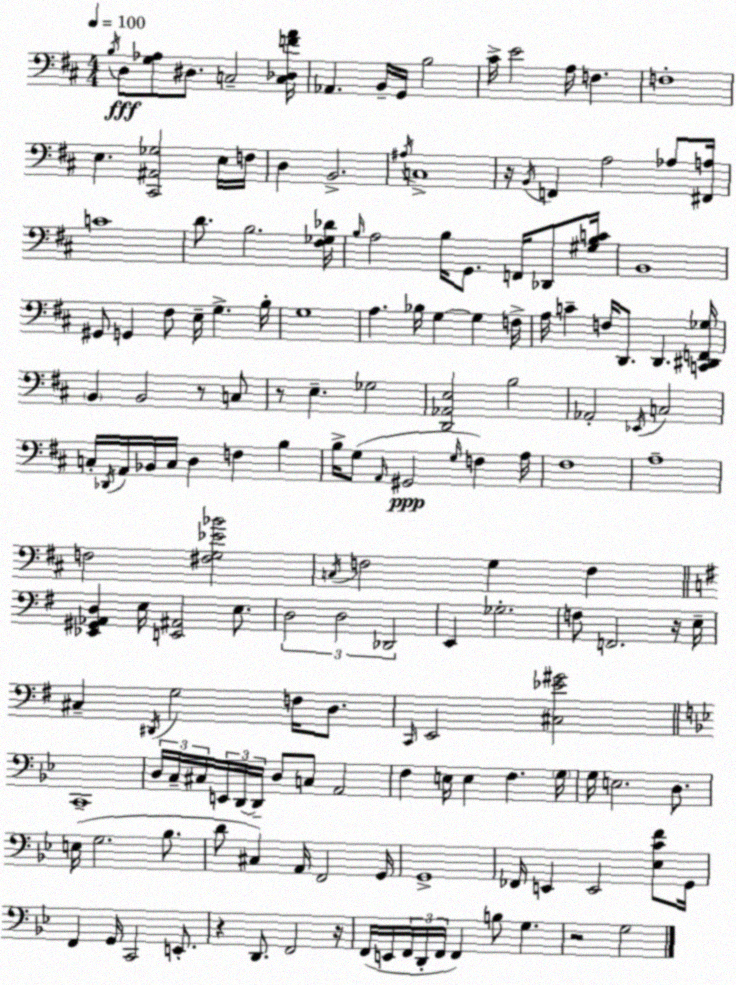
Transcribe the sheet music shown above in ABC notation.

X:1
T:
M:4/4
L:1/8
Q:1/4=100
K:D clef=bass
{/B,/2} !fff!D, [G,_A,] ^D,3/2 !tenuto!=C,4 [=C,_D,=F=A]/2 | _A,,3 !tenuto!B,,/2 G,,/2 B,4 | !accent!C/2 E4 A,/2 =F,3 | .=F,8 |
E,3 [C,,^A,,_G,]4 E,/2 =F,/2 | D,2 !accent!B,,6 | {/^A,/2} !accent!=C,8 | z/2 {/B,,/2} =F,,2 A,4 _A, [^F,,=A,]/2 |
=C8 | D3/2 B,6 [F,_G,_D]/2 | {B,/2} A,4 B,/2 G,,3/2 =F,,/2 _D,, [^G,B,=C]/2 | B,,8 |
^G,, =G,,2 F, !tenuto!E,/2 !accent!=G,3 .B,/2 | G,8 | A,3 _B,/2 G,2- G,2 !accent!=F,/2 | A,/2 !tenuto!=C2 =F,/2 D,,3/2 D,,3 [=C,,^D,,=F,,_G,]/2 |
B,,2 B,,4 z =C, | z !tenuto!E,3 _G,4 | [D,,_A,,E,]4 B,4 | ._A,,4 {/_E,,/2} =C,4 |
.=C,/2 {/_D,,/2} A,,/2 _B,,/2 =C,/2 =D,2 =F,2 =B,2 | !accent!B,/2 (G, {A,,/2} !ppp!^G,,4 {=G,/2} =F,2) A,/2 | F,8 | !tenuto!A,8 |
=F,4 [^F,G,_E_B]4 | {/=C,/2} =F,4 G,2 =F,2 ||
K:G clef=bass
[_E,,^G,,_A,,D,]2 =E,/2 [=E,,^A,,]4 =E,3/2 | (3D,4 D,4 _D,,4 | E,,2 ._G,6 | =F, =F,,6 z/2 !tenuto!E,/2 |
!tenuto!^C,2 {/^D,,/2} G,4 =F,/2 =D,3/2 | {C,,/2} E,,4 [^C,_E^G]4 ||
K:Gm clef=bass
!tenuto!C,,8 | (3D,/2 !tenuto!C,/2 ^C,/2 (3=E,,/2 D,,/2- !tenuto!D,,/2 D, =C, A,,4 | F,2 =E,/2 =E,2 F,3 G,/2 | G,/2 =E,6 D,3/2 |
(=E,/2 G,6 B,3/2 | D ^C,2) A,,/2 F,,4 G,,/2 | !accent!G,,8 | _F,,/2 =E,,2 =E,,4 [_E,C=F] G,,/2 |
F,,2 G,,/2 C,,4 .=E,,3/2 | z2 D,,3/2 F,,4 z/2 | (F,,/2 =E,,/2 (3F,,/2 .D,,/2 F,,/2 F,,2) =B, G,3 | z4 G,4 |]